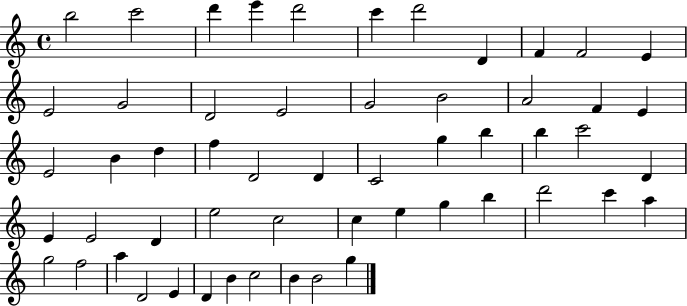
X:1
T:
M:C
L:1/8
K:C
b4 c'4 | d'2 e'2 d'4 | c'2 d'4 D2 | F2 F4 E2 |
E4 G4 | D4 E4 | G4 B4 | A4 F2 E2 |
E4 B2 d2 | f2 D4 D2 | C4 g2 b2 | b2 c'4 D2 |
E2 E4 D2 | e4 c4 | c2 e2 g2 b2 | d'4 c'2 a2 |
g4 f4 | a2 D4 E2 | D2 B2 c4 | B2 B4 g2 |]